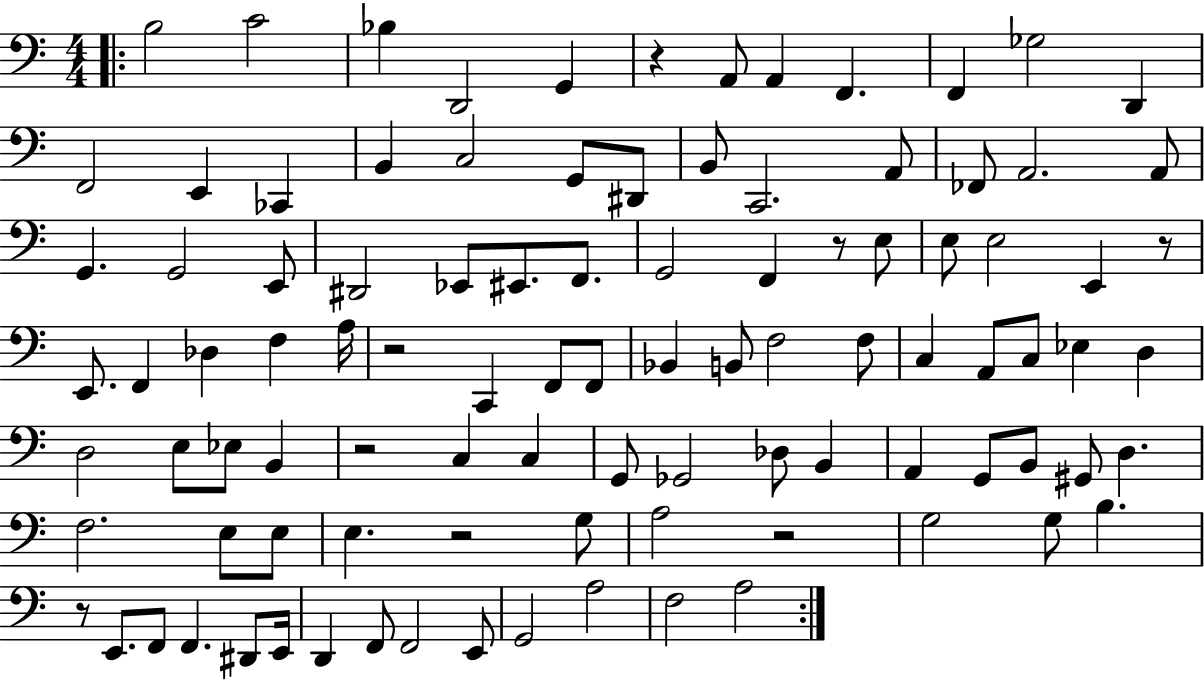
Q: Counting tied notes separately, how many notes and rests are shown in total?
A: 99